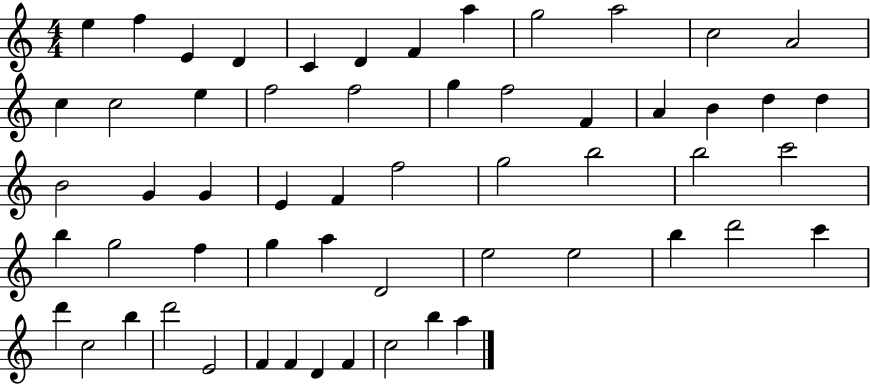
{
  \clef treble
  \numericTimeSignature
  \time 4/4
  \key c \major
  e''4 f''4 e'4 d'4 | c'4 d'4 f'4 a''4 | g''2 a''2 | c''2 a'2 | \break c''4 c''2 e''4 | f''2 f''2 | g''4 f''2 f'4 | a'4 b'4 d''4 d''4 | \break b'2 g'4 g'4 | e'4 f'4 f''2 | g''2 b''2 | b''2 c'''2 | \break b''4 g''2 f''4 | g''4 a''4 d'2 | e''2 e''2 | b''4 d'''2 c'''4 | \break d'''4 c''2 b''4 | d'''2 e'2 | f'4 f'4 d'4 f'4 | c''2 b''4 a''4 | \break \bar "|."
}